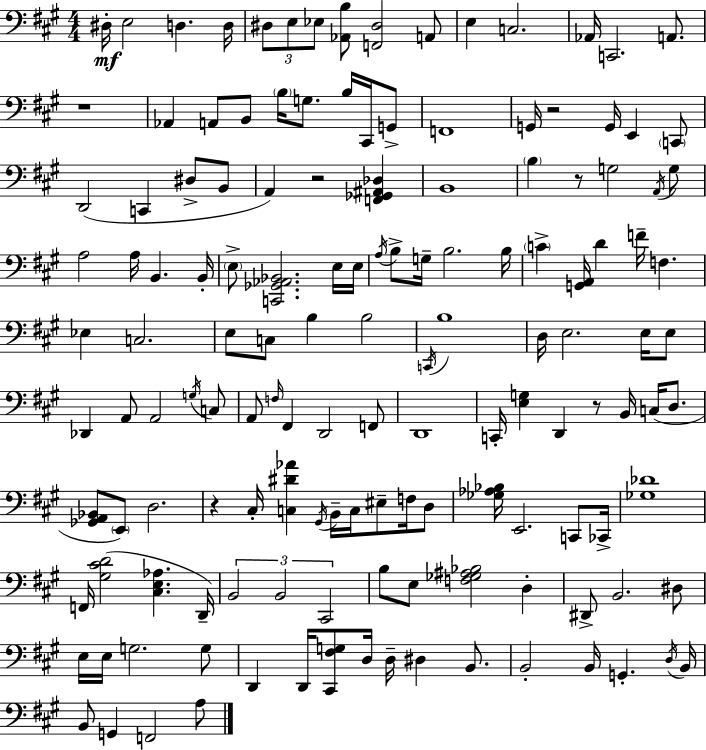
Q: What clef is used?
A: bass